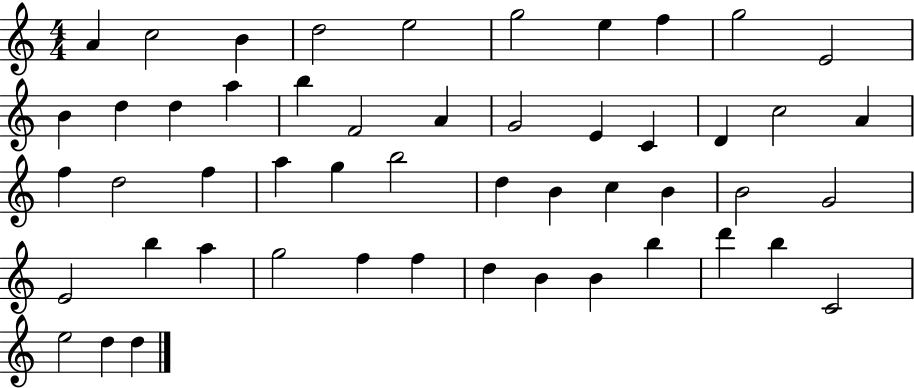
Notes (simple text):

A4/q C5/h B4/q D5/h E5/h G5/h E5/q F5/q G5/h E4/h B4/q D5/q D5/q A5/q B5/q F4/h A4/q G4/h E4/q C4/q D4/q C5/h A4/q F5/q D5/h F5/q A5/q G5/q B5/h D5/q B4/q C5/q B4/q B4/h G4/h E4/h B5/q A5/q G5/h F5/q F5/q D5/q B4/q B4/q B5/q D6/q B5/q C4/h E5/h D5/q D5/q